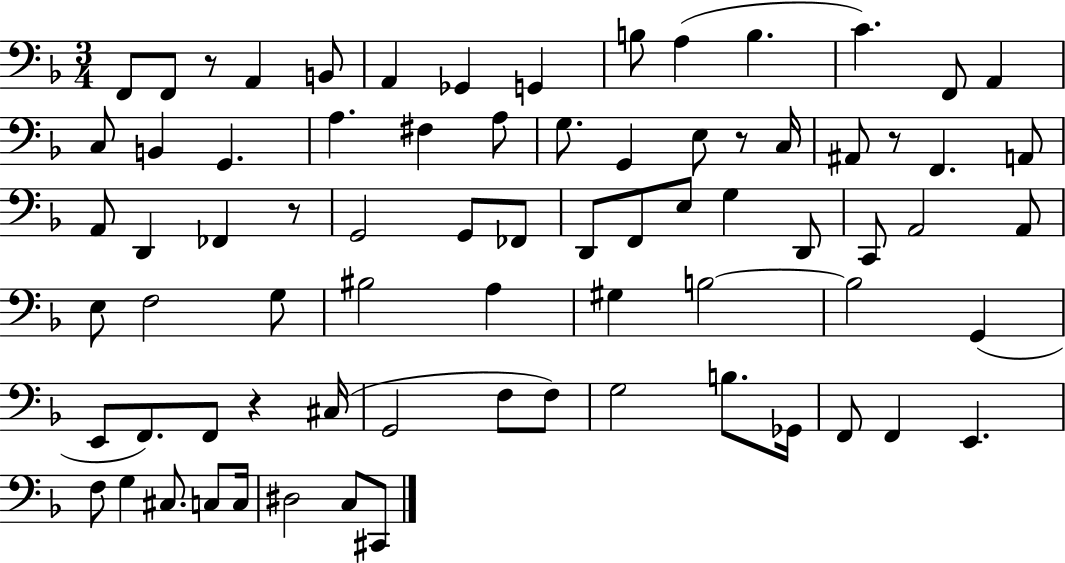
X:1
T:
M:3/4
L:1/8
K:F clef=bass
F,, F,, z A,,2 =B,, | A,,2 _G,,2 =G,,2 | =B, (A,2 =B,3 | C3) F,, A,,2 |
C, =B,,2 G,,3 | A,3 ^F,2 A, | G,3/2 G,,2 E, z C,/2 | ^A,, z F,,3 =A,, |
A,, D,,2 _F,,2 z | G,,4 G,, _F,, | D,, F,, E, G,2 D,, | C,, A,,4 A,, |
E, F,4 G, | ^B,4 A,2 | ^G,2 =B,4- | =B,4 (G,,2 |
E,, F,,3/2) F,, z2 (^C,/2 | G,,4 F, F,) | G,4 =B,3/2 _G,,/2 | F,, F,,2 E,,3 |
F, G,2 ^C,3/2 =C, =C,/2 | ^D,4 C, ^C,, |]